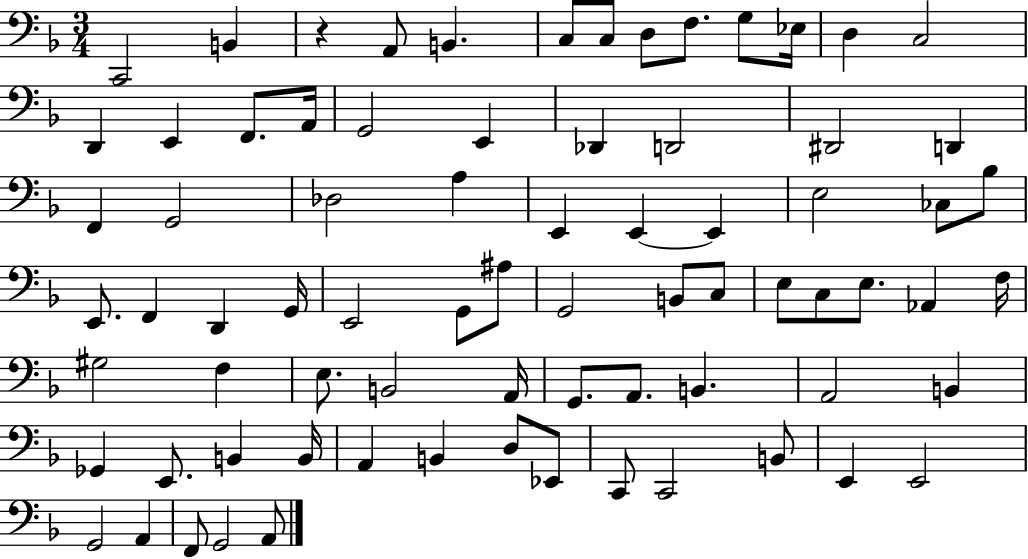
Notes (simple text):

C2/h B2/q R/q A2/e B2/q. C3/e C3/e D3/e F3/e. G3/e Eb3/s D3/q C3/h D2/q E2/q F2/e. A2/s G2/h E2/q Db2/q D2/h D#2/h D2/q F2/q G2/h Db3/h A3/q E2/q E2/q E2/q E3/h Cb3/e Bb3/e E2/e. F2/q D2/q G2/s E2/h G2/e A#3/e G2/h B2/e C3/e E3/e C3/e E3/e. Ab2/q F3/s G#3/h F3/q E3/e. B2/h A2/s G2/e. A2/e. B2/q. A2/h B2/q Gb2/q E2/e. B2/q B2/s A2/q B2/q D3/e Eb2/e C2/e C2/h B2/e E2/q E2/h G2/h A2/q F2/e G2/h A2/e